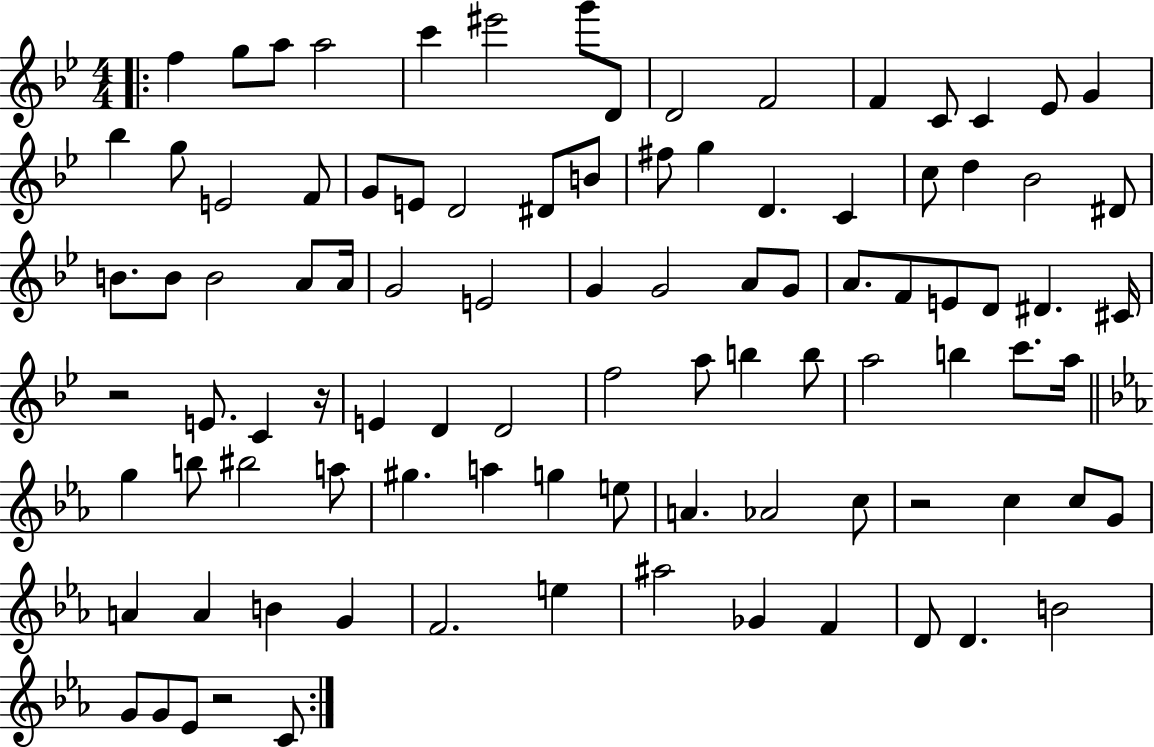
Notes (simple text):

F5/q G5/e A5/e A5/h C6/q E#6/h G6/e D4/e D4/h F4/h F4/q C4/e C4/q Eb4/e G4/q Bb5/q G5/e E4/h F4/e G4/e E4/e D4/h D#4/e B4/e F#5/e G5/q D4/q. C4/q C5/e D5/q Bb4/h D#4/e B4/e. B4/e B4/h A4/e A4/s G4/h E4/h G4/q G4/h A4/e G4/e A4/e. F4/e E4/e D4/e D#4/q. C#4/s R/h E4/e. C4/q R/s E4/q D4/q D4/h F5/h A5/e B5/q B5/e A5/h B5/q C6/e. A5/s G5/q B5/e B#5/h A5/e G#5/q. A5/q G5/q E5/e A4/q. Ab4/h C5/e R/h C5/q C5/e G4/e A4/q A4/q B4/q G4/q F4/h. E5/q A#5/h Gb4/q F4/q D4/e D4/q. B4/h G4/e G4/e Eb4/e R/h C4/e